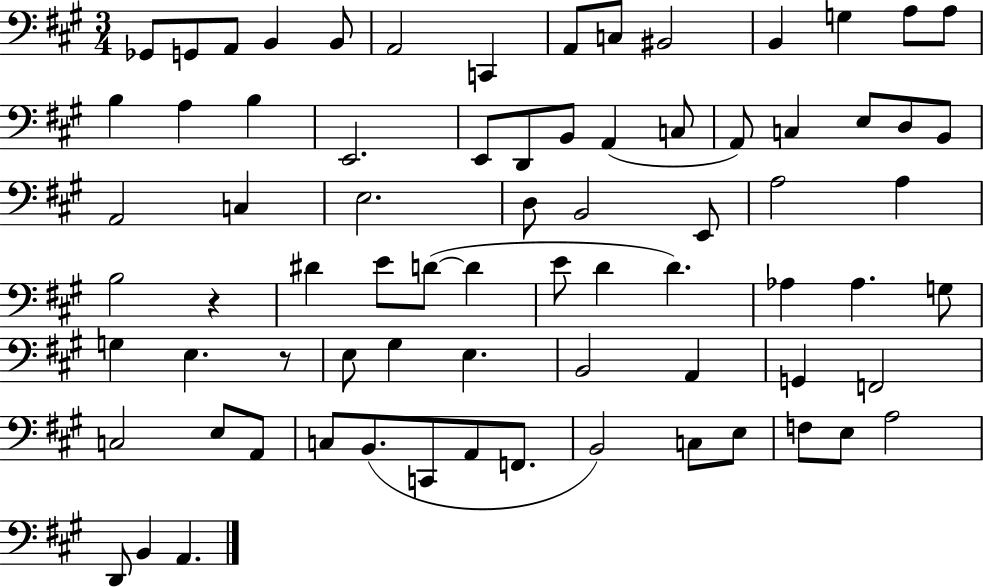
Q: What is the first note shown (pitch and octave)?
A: Gb2